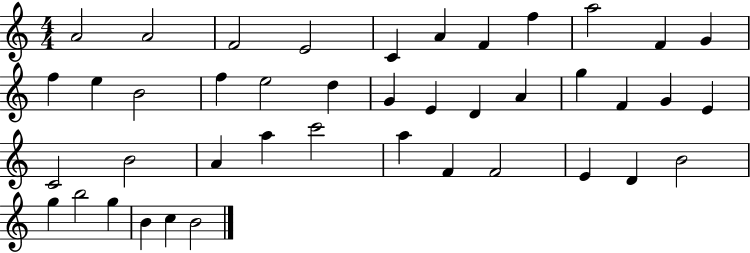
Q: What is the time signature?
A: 4/4